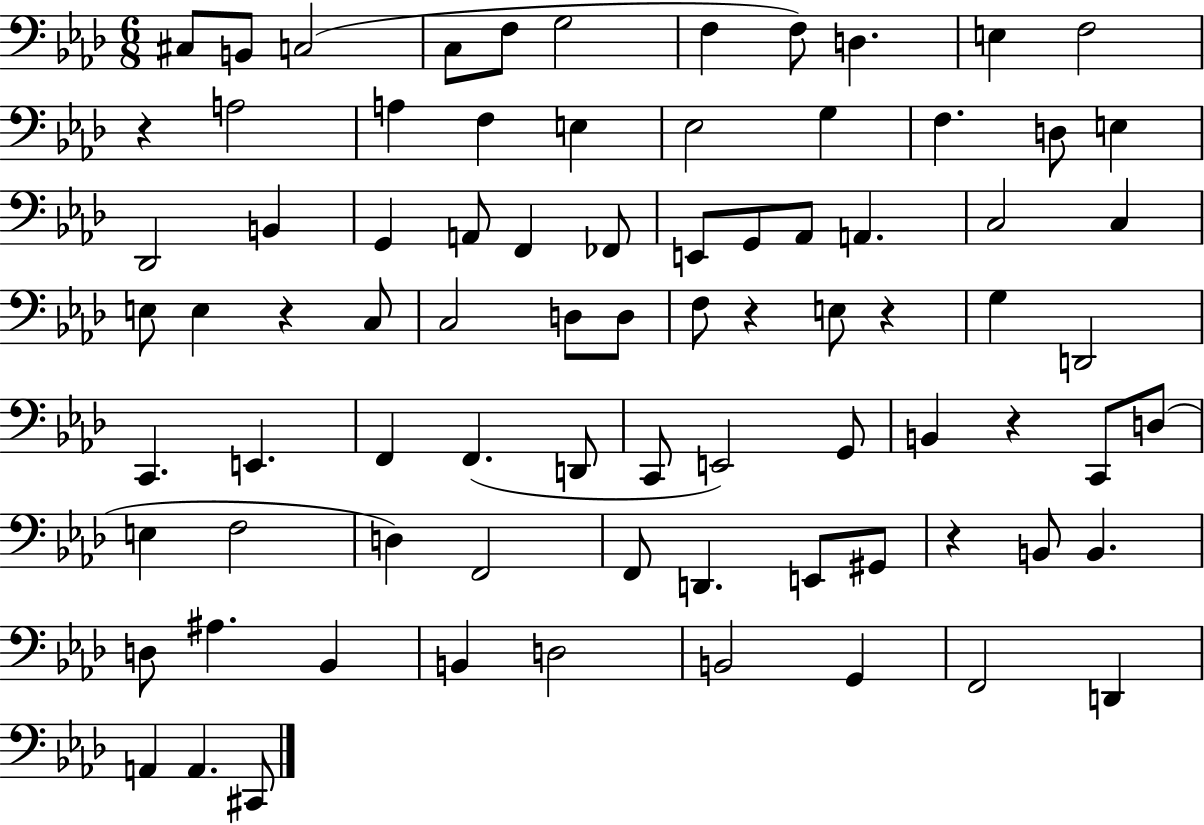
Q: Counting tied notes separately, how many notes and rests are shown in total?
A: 81